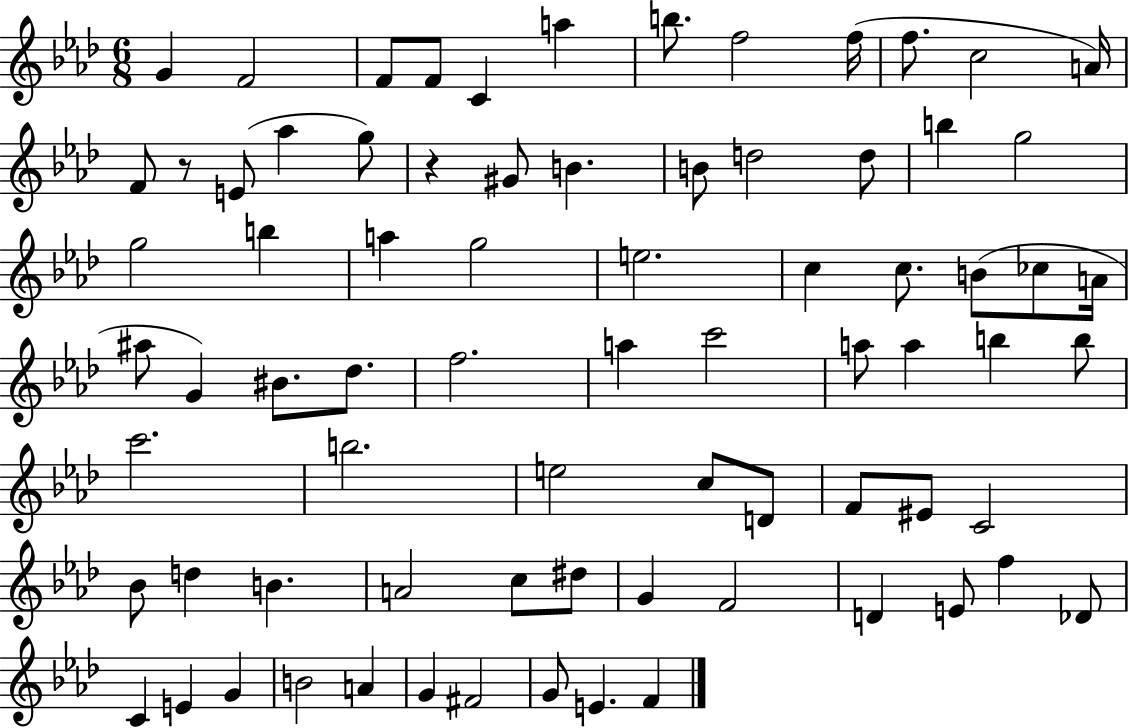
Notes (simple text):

G4/q F4/h F4/e F4/e C4/q A5/q B5/e. F5/h F5/s F5/e. C5/h A4/s F4/e R/e E4/e Ab5/q G5/e R/q G#4/e B4/q. B4/e D5/h D5/e B5/q G5/h G5/h B5/q A5/q G5/h E5/h. C5/q C5/e. B4/e Cb5/e A4/s A#5/e G4/q B#4/e. Db5/e. F5/h. A5/q C6/h A5/e A5/q B5/q B5/e C6/h. B5/h. E5/h C5/e D4/e F4/e E#4/e C4/h Bb4/e D5/q B4/q. A4/h C5/e D#5/e G4/q F4/h D4/q E4/e F5/q Db4/e C4/q E4/q G4/q B4/h A4/q G4/q F#4/h G4/e E4/q. F4/q